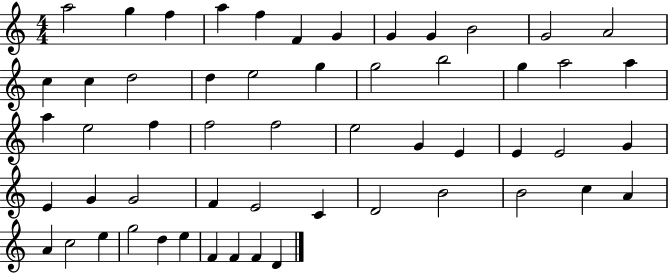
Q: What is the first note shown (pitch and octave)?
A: A5